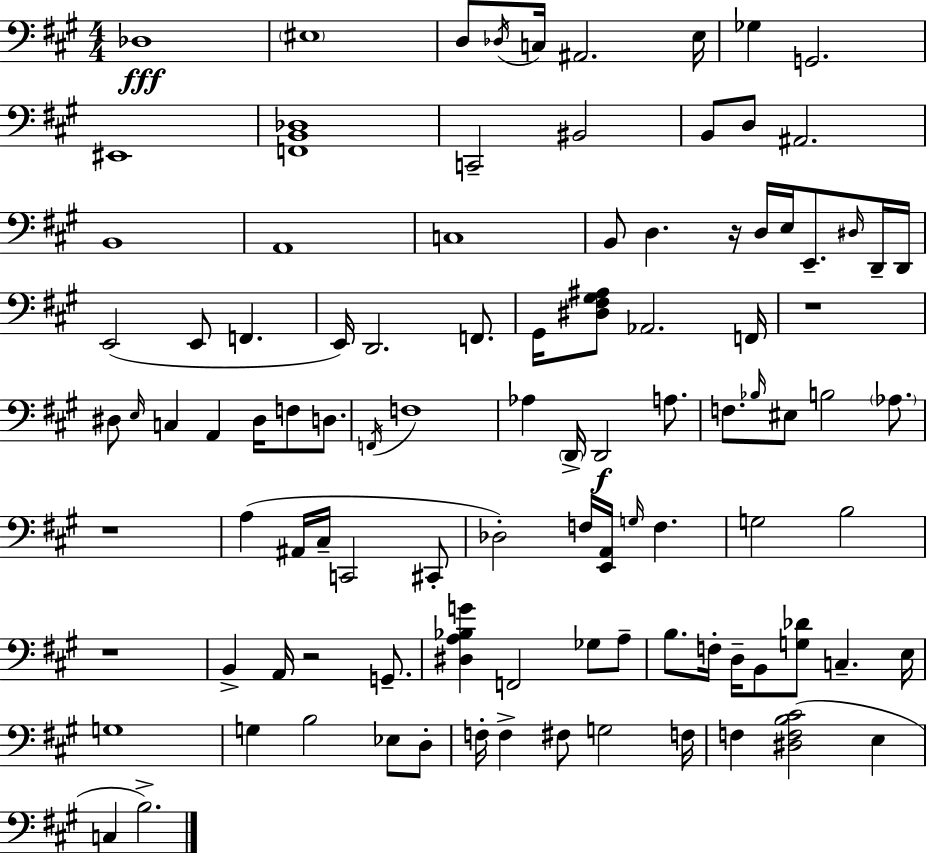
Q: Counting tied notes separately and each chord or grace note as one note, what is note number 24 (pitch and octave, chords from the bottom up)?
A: E2